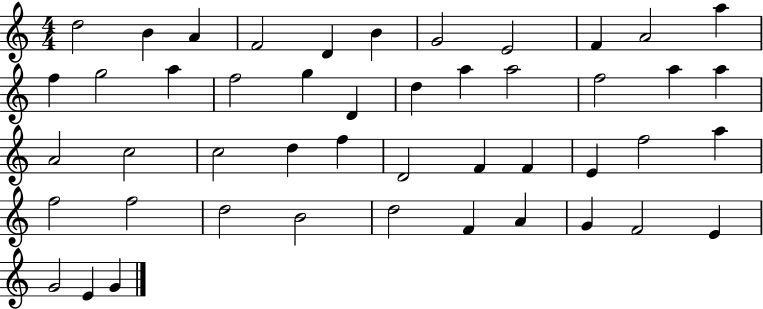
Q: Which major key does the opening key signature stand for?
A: C major